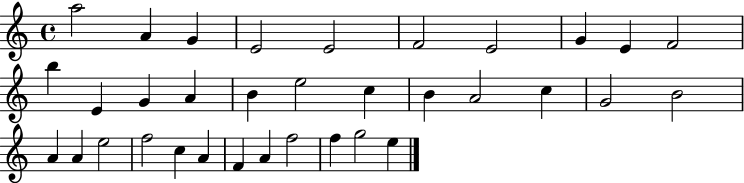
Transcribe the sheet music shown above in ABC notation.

X:1
T:
M:C
L:1/8
K:C
a4 A2 G2 | E4 E4 | F4 E4 | G2 E2 F4 |
b2 E2 G2 A2 | B2 e4 c2 | B2 A4 c2 | G4 B4 |
A2 A2 e4 | f4 c2 A2 | F2 A2 f4 | f2 g4 e2 |]